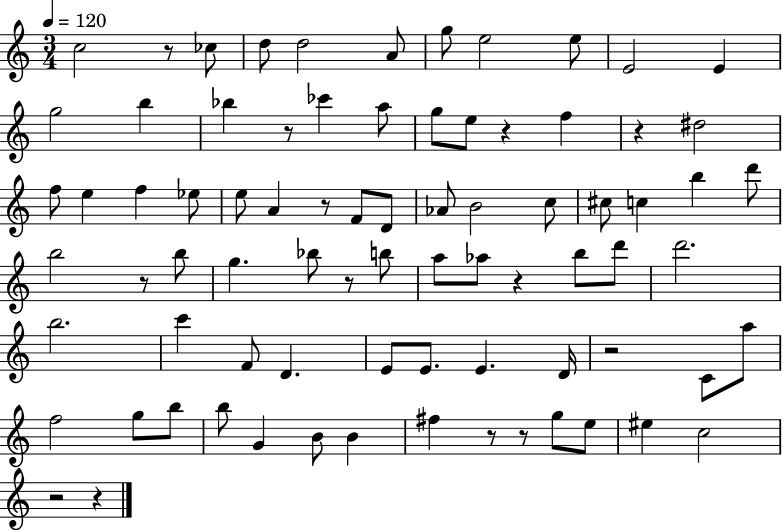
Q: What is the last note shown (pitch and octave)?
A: C5